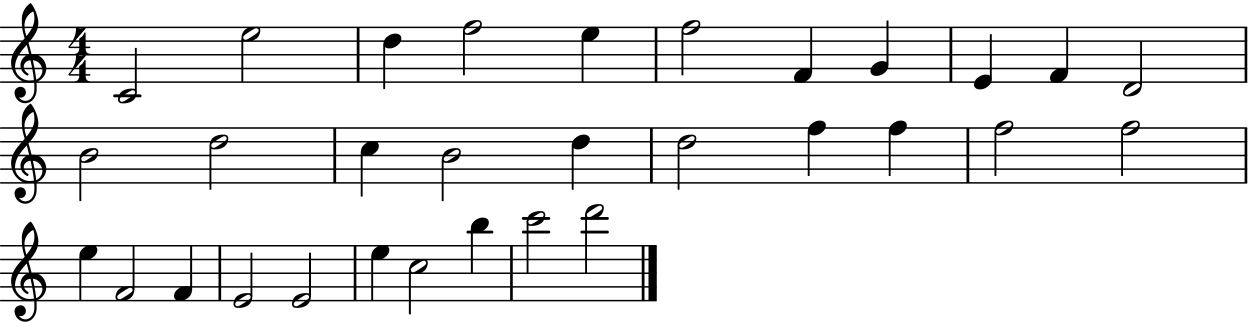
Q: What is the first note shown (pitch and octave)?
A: C4